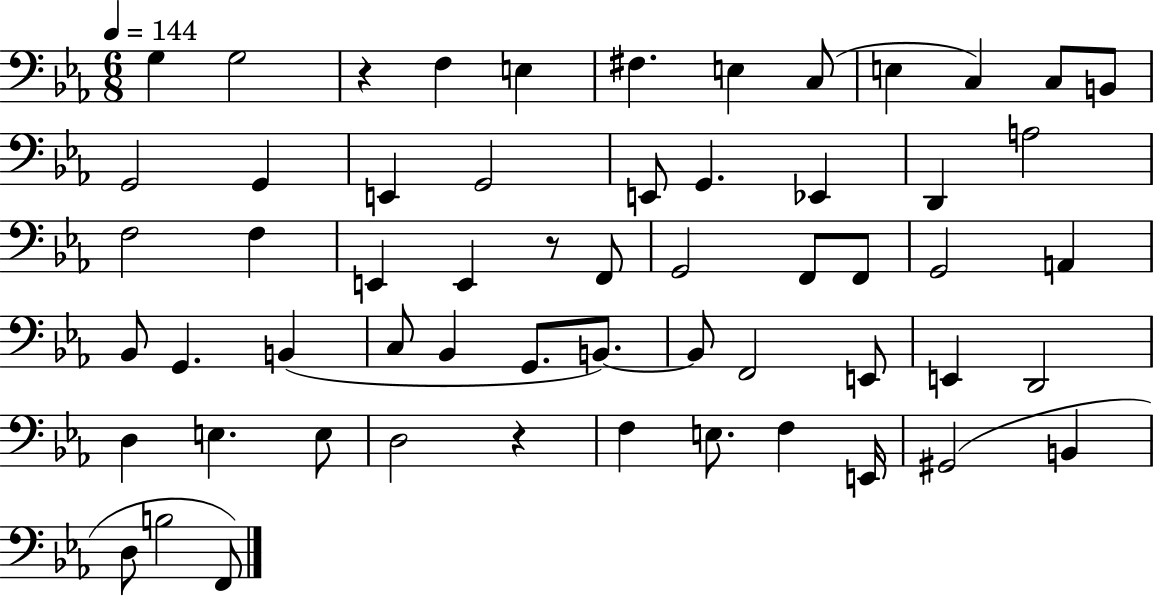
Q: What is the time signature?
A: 6/8